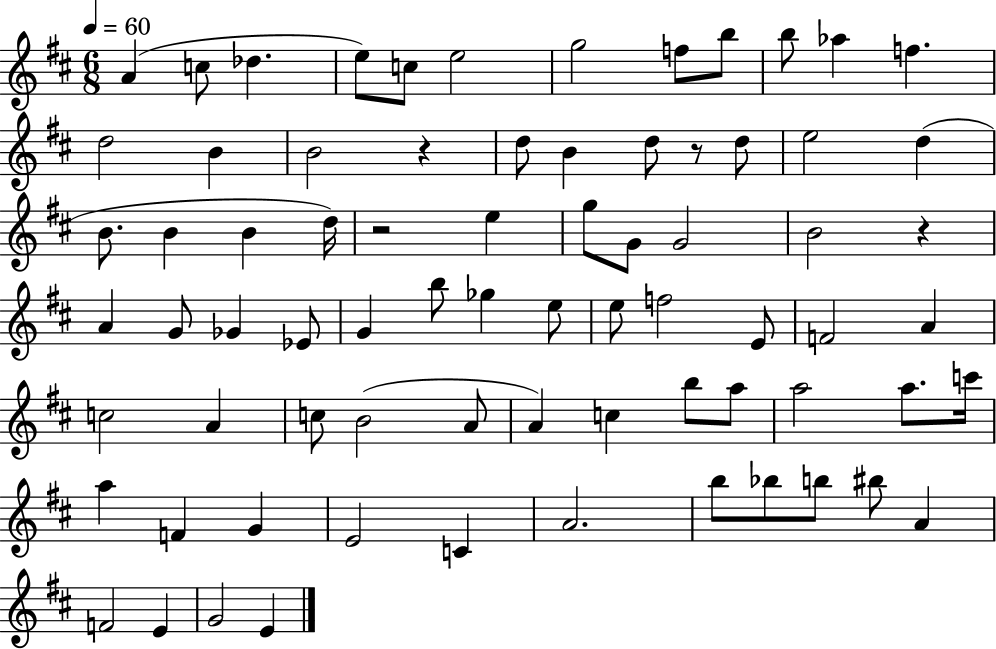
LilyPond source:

{
  \clef treble
  \numericTimeSignature
  \time 6/8
  \key d \major
  \tempo 4 = 60
  a'4( c''8 des''4. | e''8) c''8 e''2 | g''2 f''8 b''8 | b''8 aes''4 f''4. | \break d''2 b'4 | b'2 r4 | d''8 b'4 d''8 r8 d''8 | e''2 d''4( | \break b'8. b'4 b'4 d''16) | r2 e''4 | g''8 g'8 g'2 | b'2 r4 | \break a'4 g'8 ges'4 ees'8 | g'4 b''8 ges''4 e''8 | e''8 f''2 e'8 | f'2 a'4 | \break c''2 a'4 | c''8 b'2( a'8 | a'4) c''4 b''8 a''8 | a''2 a''8. c'''16 | \break a''4 f'4 g'4 | e'2 c'4 | a'2. | b''8 bes''8 b''8 bis''8 a'4 | \break f'2 e'4 | g'2 e'4 | \bar "|."
}